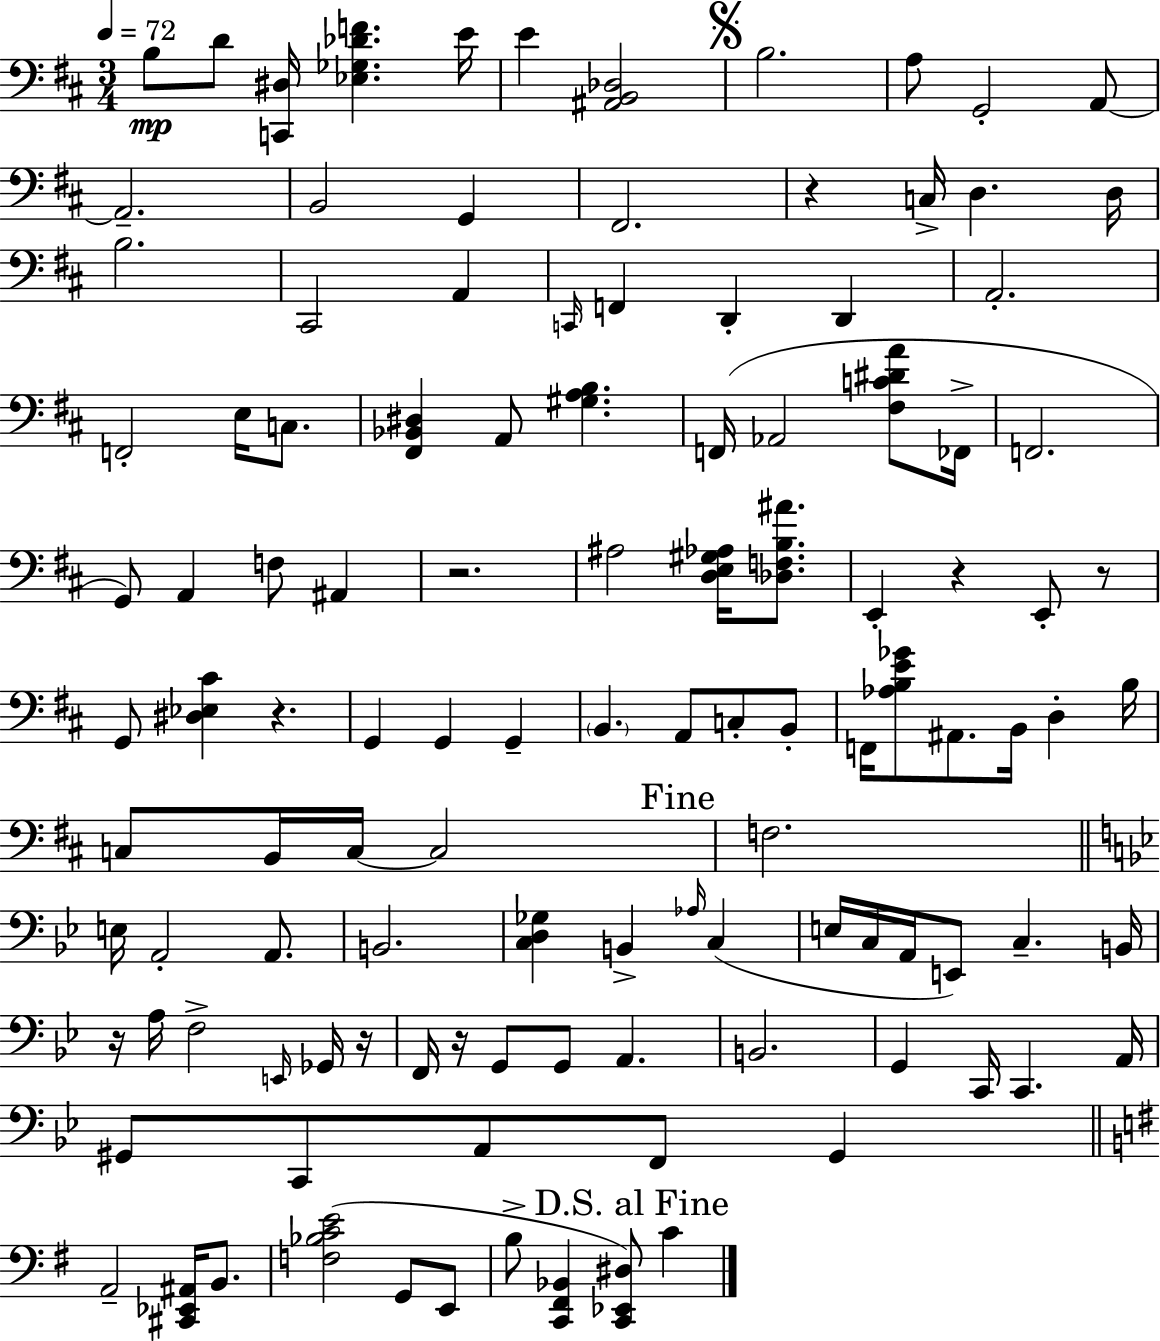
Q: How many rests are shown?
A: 8